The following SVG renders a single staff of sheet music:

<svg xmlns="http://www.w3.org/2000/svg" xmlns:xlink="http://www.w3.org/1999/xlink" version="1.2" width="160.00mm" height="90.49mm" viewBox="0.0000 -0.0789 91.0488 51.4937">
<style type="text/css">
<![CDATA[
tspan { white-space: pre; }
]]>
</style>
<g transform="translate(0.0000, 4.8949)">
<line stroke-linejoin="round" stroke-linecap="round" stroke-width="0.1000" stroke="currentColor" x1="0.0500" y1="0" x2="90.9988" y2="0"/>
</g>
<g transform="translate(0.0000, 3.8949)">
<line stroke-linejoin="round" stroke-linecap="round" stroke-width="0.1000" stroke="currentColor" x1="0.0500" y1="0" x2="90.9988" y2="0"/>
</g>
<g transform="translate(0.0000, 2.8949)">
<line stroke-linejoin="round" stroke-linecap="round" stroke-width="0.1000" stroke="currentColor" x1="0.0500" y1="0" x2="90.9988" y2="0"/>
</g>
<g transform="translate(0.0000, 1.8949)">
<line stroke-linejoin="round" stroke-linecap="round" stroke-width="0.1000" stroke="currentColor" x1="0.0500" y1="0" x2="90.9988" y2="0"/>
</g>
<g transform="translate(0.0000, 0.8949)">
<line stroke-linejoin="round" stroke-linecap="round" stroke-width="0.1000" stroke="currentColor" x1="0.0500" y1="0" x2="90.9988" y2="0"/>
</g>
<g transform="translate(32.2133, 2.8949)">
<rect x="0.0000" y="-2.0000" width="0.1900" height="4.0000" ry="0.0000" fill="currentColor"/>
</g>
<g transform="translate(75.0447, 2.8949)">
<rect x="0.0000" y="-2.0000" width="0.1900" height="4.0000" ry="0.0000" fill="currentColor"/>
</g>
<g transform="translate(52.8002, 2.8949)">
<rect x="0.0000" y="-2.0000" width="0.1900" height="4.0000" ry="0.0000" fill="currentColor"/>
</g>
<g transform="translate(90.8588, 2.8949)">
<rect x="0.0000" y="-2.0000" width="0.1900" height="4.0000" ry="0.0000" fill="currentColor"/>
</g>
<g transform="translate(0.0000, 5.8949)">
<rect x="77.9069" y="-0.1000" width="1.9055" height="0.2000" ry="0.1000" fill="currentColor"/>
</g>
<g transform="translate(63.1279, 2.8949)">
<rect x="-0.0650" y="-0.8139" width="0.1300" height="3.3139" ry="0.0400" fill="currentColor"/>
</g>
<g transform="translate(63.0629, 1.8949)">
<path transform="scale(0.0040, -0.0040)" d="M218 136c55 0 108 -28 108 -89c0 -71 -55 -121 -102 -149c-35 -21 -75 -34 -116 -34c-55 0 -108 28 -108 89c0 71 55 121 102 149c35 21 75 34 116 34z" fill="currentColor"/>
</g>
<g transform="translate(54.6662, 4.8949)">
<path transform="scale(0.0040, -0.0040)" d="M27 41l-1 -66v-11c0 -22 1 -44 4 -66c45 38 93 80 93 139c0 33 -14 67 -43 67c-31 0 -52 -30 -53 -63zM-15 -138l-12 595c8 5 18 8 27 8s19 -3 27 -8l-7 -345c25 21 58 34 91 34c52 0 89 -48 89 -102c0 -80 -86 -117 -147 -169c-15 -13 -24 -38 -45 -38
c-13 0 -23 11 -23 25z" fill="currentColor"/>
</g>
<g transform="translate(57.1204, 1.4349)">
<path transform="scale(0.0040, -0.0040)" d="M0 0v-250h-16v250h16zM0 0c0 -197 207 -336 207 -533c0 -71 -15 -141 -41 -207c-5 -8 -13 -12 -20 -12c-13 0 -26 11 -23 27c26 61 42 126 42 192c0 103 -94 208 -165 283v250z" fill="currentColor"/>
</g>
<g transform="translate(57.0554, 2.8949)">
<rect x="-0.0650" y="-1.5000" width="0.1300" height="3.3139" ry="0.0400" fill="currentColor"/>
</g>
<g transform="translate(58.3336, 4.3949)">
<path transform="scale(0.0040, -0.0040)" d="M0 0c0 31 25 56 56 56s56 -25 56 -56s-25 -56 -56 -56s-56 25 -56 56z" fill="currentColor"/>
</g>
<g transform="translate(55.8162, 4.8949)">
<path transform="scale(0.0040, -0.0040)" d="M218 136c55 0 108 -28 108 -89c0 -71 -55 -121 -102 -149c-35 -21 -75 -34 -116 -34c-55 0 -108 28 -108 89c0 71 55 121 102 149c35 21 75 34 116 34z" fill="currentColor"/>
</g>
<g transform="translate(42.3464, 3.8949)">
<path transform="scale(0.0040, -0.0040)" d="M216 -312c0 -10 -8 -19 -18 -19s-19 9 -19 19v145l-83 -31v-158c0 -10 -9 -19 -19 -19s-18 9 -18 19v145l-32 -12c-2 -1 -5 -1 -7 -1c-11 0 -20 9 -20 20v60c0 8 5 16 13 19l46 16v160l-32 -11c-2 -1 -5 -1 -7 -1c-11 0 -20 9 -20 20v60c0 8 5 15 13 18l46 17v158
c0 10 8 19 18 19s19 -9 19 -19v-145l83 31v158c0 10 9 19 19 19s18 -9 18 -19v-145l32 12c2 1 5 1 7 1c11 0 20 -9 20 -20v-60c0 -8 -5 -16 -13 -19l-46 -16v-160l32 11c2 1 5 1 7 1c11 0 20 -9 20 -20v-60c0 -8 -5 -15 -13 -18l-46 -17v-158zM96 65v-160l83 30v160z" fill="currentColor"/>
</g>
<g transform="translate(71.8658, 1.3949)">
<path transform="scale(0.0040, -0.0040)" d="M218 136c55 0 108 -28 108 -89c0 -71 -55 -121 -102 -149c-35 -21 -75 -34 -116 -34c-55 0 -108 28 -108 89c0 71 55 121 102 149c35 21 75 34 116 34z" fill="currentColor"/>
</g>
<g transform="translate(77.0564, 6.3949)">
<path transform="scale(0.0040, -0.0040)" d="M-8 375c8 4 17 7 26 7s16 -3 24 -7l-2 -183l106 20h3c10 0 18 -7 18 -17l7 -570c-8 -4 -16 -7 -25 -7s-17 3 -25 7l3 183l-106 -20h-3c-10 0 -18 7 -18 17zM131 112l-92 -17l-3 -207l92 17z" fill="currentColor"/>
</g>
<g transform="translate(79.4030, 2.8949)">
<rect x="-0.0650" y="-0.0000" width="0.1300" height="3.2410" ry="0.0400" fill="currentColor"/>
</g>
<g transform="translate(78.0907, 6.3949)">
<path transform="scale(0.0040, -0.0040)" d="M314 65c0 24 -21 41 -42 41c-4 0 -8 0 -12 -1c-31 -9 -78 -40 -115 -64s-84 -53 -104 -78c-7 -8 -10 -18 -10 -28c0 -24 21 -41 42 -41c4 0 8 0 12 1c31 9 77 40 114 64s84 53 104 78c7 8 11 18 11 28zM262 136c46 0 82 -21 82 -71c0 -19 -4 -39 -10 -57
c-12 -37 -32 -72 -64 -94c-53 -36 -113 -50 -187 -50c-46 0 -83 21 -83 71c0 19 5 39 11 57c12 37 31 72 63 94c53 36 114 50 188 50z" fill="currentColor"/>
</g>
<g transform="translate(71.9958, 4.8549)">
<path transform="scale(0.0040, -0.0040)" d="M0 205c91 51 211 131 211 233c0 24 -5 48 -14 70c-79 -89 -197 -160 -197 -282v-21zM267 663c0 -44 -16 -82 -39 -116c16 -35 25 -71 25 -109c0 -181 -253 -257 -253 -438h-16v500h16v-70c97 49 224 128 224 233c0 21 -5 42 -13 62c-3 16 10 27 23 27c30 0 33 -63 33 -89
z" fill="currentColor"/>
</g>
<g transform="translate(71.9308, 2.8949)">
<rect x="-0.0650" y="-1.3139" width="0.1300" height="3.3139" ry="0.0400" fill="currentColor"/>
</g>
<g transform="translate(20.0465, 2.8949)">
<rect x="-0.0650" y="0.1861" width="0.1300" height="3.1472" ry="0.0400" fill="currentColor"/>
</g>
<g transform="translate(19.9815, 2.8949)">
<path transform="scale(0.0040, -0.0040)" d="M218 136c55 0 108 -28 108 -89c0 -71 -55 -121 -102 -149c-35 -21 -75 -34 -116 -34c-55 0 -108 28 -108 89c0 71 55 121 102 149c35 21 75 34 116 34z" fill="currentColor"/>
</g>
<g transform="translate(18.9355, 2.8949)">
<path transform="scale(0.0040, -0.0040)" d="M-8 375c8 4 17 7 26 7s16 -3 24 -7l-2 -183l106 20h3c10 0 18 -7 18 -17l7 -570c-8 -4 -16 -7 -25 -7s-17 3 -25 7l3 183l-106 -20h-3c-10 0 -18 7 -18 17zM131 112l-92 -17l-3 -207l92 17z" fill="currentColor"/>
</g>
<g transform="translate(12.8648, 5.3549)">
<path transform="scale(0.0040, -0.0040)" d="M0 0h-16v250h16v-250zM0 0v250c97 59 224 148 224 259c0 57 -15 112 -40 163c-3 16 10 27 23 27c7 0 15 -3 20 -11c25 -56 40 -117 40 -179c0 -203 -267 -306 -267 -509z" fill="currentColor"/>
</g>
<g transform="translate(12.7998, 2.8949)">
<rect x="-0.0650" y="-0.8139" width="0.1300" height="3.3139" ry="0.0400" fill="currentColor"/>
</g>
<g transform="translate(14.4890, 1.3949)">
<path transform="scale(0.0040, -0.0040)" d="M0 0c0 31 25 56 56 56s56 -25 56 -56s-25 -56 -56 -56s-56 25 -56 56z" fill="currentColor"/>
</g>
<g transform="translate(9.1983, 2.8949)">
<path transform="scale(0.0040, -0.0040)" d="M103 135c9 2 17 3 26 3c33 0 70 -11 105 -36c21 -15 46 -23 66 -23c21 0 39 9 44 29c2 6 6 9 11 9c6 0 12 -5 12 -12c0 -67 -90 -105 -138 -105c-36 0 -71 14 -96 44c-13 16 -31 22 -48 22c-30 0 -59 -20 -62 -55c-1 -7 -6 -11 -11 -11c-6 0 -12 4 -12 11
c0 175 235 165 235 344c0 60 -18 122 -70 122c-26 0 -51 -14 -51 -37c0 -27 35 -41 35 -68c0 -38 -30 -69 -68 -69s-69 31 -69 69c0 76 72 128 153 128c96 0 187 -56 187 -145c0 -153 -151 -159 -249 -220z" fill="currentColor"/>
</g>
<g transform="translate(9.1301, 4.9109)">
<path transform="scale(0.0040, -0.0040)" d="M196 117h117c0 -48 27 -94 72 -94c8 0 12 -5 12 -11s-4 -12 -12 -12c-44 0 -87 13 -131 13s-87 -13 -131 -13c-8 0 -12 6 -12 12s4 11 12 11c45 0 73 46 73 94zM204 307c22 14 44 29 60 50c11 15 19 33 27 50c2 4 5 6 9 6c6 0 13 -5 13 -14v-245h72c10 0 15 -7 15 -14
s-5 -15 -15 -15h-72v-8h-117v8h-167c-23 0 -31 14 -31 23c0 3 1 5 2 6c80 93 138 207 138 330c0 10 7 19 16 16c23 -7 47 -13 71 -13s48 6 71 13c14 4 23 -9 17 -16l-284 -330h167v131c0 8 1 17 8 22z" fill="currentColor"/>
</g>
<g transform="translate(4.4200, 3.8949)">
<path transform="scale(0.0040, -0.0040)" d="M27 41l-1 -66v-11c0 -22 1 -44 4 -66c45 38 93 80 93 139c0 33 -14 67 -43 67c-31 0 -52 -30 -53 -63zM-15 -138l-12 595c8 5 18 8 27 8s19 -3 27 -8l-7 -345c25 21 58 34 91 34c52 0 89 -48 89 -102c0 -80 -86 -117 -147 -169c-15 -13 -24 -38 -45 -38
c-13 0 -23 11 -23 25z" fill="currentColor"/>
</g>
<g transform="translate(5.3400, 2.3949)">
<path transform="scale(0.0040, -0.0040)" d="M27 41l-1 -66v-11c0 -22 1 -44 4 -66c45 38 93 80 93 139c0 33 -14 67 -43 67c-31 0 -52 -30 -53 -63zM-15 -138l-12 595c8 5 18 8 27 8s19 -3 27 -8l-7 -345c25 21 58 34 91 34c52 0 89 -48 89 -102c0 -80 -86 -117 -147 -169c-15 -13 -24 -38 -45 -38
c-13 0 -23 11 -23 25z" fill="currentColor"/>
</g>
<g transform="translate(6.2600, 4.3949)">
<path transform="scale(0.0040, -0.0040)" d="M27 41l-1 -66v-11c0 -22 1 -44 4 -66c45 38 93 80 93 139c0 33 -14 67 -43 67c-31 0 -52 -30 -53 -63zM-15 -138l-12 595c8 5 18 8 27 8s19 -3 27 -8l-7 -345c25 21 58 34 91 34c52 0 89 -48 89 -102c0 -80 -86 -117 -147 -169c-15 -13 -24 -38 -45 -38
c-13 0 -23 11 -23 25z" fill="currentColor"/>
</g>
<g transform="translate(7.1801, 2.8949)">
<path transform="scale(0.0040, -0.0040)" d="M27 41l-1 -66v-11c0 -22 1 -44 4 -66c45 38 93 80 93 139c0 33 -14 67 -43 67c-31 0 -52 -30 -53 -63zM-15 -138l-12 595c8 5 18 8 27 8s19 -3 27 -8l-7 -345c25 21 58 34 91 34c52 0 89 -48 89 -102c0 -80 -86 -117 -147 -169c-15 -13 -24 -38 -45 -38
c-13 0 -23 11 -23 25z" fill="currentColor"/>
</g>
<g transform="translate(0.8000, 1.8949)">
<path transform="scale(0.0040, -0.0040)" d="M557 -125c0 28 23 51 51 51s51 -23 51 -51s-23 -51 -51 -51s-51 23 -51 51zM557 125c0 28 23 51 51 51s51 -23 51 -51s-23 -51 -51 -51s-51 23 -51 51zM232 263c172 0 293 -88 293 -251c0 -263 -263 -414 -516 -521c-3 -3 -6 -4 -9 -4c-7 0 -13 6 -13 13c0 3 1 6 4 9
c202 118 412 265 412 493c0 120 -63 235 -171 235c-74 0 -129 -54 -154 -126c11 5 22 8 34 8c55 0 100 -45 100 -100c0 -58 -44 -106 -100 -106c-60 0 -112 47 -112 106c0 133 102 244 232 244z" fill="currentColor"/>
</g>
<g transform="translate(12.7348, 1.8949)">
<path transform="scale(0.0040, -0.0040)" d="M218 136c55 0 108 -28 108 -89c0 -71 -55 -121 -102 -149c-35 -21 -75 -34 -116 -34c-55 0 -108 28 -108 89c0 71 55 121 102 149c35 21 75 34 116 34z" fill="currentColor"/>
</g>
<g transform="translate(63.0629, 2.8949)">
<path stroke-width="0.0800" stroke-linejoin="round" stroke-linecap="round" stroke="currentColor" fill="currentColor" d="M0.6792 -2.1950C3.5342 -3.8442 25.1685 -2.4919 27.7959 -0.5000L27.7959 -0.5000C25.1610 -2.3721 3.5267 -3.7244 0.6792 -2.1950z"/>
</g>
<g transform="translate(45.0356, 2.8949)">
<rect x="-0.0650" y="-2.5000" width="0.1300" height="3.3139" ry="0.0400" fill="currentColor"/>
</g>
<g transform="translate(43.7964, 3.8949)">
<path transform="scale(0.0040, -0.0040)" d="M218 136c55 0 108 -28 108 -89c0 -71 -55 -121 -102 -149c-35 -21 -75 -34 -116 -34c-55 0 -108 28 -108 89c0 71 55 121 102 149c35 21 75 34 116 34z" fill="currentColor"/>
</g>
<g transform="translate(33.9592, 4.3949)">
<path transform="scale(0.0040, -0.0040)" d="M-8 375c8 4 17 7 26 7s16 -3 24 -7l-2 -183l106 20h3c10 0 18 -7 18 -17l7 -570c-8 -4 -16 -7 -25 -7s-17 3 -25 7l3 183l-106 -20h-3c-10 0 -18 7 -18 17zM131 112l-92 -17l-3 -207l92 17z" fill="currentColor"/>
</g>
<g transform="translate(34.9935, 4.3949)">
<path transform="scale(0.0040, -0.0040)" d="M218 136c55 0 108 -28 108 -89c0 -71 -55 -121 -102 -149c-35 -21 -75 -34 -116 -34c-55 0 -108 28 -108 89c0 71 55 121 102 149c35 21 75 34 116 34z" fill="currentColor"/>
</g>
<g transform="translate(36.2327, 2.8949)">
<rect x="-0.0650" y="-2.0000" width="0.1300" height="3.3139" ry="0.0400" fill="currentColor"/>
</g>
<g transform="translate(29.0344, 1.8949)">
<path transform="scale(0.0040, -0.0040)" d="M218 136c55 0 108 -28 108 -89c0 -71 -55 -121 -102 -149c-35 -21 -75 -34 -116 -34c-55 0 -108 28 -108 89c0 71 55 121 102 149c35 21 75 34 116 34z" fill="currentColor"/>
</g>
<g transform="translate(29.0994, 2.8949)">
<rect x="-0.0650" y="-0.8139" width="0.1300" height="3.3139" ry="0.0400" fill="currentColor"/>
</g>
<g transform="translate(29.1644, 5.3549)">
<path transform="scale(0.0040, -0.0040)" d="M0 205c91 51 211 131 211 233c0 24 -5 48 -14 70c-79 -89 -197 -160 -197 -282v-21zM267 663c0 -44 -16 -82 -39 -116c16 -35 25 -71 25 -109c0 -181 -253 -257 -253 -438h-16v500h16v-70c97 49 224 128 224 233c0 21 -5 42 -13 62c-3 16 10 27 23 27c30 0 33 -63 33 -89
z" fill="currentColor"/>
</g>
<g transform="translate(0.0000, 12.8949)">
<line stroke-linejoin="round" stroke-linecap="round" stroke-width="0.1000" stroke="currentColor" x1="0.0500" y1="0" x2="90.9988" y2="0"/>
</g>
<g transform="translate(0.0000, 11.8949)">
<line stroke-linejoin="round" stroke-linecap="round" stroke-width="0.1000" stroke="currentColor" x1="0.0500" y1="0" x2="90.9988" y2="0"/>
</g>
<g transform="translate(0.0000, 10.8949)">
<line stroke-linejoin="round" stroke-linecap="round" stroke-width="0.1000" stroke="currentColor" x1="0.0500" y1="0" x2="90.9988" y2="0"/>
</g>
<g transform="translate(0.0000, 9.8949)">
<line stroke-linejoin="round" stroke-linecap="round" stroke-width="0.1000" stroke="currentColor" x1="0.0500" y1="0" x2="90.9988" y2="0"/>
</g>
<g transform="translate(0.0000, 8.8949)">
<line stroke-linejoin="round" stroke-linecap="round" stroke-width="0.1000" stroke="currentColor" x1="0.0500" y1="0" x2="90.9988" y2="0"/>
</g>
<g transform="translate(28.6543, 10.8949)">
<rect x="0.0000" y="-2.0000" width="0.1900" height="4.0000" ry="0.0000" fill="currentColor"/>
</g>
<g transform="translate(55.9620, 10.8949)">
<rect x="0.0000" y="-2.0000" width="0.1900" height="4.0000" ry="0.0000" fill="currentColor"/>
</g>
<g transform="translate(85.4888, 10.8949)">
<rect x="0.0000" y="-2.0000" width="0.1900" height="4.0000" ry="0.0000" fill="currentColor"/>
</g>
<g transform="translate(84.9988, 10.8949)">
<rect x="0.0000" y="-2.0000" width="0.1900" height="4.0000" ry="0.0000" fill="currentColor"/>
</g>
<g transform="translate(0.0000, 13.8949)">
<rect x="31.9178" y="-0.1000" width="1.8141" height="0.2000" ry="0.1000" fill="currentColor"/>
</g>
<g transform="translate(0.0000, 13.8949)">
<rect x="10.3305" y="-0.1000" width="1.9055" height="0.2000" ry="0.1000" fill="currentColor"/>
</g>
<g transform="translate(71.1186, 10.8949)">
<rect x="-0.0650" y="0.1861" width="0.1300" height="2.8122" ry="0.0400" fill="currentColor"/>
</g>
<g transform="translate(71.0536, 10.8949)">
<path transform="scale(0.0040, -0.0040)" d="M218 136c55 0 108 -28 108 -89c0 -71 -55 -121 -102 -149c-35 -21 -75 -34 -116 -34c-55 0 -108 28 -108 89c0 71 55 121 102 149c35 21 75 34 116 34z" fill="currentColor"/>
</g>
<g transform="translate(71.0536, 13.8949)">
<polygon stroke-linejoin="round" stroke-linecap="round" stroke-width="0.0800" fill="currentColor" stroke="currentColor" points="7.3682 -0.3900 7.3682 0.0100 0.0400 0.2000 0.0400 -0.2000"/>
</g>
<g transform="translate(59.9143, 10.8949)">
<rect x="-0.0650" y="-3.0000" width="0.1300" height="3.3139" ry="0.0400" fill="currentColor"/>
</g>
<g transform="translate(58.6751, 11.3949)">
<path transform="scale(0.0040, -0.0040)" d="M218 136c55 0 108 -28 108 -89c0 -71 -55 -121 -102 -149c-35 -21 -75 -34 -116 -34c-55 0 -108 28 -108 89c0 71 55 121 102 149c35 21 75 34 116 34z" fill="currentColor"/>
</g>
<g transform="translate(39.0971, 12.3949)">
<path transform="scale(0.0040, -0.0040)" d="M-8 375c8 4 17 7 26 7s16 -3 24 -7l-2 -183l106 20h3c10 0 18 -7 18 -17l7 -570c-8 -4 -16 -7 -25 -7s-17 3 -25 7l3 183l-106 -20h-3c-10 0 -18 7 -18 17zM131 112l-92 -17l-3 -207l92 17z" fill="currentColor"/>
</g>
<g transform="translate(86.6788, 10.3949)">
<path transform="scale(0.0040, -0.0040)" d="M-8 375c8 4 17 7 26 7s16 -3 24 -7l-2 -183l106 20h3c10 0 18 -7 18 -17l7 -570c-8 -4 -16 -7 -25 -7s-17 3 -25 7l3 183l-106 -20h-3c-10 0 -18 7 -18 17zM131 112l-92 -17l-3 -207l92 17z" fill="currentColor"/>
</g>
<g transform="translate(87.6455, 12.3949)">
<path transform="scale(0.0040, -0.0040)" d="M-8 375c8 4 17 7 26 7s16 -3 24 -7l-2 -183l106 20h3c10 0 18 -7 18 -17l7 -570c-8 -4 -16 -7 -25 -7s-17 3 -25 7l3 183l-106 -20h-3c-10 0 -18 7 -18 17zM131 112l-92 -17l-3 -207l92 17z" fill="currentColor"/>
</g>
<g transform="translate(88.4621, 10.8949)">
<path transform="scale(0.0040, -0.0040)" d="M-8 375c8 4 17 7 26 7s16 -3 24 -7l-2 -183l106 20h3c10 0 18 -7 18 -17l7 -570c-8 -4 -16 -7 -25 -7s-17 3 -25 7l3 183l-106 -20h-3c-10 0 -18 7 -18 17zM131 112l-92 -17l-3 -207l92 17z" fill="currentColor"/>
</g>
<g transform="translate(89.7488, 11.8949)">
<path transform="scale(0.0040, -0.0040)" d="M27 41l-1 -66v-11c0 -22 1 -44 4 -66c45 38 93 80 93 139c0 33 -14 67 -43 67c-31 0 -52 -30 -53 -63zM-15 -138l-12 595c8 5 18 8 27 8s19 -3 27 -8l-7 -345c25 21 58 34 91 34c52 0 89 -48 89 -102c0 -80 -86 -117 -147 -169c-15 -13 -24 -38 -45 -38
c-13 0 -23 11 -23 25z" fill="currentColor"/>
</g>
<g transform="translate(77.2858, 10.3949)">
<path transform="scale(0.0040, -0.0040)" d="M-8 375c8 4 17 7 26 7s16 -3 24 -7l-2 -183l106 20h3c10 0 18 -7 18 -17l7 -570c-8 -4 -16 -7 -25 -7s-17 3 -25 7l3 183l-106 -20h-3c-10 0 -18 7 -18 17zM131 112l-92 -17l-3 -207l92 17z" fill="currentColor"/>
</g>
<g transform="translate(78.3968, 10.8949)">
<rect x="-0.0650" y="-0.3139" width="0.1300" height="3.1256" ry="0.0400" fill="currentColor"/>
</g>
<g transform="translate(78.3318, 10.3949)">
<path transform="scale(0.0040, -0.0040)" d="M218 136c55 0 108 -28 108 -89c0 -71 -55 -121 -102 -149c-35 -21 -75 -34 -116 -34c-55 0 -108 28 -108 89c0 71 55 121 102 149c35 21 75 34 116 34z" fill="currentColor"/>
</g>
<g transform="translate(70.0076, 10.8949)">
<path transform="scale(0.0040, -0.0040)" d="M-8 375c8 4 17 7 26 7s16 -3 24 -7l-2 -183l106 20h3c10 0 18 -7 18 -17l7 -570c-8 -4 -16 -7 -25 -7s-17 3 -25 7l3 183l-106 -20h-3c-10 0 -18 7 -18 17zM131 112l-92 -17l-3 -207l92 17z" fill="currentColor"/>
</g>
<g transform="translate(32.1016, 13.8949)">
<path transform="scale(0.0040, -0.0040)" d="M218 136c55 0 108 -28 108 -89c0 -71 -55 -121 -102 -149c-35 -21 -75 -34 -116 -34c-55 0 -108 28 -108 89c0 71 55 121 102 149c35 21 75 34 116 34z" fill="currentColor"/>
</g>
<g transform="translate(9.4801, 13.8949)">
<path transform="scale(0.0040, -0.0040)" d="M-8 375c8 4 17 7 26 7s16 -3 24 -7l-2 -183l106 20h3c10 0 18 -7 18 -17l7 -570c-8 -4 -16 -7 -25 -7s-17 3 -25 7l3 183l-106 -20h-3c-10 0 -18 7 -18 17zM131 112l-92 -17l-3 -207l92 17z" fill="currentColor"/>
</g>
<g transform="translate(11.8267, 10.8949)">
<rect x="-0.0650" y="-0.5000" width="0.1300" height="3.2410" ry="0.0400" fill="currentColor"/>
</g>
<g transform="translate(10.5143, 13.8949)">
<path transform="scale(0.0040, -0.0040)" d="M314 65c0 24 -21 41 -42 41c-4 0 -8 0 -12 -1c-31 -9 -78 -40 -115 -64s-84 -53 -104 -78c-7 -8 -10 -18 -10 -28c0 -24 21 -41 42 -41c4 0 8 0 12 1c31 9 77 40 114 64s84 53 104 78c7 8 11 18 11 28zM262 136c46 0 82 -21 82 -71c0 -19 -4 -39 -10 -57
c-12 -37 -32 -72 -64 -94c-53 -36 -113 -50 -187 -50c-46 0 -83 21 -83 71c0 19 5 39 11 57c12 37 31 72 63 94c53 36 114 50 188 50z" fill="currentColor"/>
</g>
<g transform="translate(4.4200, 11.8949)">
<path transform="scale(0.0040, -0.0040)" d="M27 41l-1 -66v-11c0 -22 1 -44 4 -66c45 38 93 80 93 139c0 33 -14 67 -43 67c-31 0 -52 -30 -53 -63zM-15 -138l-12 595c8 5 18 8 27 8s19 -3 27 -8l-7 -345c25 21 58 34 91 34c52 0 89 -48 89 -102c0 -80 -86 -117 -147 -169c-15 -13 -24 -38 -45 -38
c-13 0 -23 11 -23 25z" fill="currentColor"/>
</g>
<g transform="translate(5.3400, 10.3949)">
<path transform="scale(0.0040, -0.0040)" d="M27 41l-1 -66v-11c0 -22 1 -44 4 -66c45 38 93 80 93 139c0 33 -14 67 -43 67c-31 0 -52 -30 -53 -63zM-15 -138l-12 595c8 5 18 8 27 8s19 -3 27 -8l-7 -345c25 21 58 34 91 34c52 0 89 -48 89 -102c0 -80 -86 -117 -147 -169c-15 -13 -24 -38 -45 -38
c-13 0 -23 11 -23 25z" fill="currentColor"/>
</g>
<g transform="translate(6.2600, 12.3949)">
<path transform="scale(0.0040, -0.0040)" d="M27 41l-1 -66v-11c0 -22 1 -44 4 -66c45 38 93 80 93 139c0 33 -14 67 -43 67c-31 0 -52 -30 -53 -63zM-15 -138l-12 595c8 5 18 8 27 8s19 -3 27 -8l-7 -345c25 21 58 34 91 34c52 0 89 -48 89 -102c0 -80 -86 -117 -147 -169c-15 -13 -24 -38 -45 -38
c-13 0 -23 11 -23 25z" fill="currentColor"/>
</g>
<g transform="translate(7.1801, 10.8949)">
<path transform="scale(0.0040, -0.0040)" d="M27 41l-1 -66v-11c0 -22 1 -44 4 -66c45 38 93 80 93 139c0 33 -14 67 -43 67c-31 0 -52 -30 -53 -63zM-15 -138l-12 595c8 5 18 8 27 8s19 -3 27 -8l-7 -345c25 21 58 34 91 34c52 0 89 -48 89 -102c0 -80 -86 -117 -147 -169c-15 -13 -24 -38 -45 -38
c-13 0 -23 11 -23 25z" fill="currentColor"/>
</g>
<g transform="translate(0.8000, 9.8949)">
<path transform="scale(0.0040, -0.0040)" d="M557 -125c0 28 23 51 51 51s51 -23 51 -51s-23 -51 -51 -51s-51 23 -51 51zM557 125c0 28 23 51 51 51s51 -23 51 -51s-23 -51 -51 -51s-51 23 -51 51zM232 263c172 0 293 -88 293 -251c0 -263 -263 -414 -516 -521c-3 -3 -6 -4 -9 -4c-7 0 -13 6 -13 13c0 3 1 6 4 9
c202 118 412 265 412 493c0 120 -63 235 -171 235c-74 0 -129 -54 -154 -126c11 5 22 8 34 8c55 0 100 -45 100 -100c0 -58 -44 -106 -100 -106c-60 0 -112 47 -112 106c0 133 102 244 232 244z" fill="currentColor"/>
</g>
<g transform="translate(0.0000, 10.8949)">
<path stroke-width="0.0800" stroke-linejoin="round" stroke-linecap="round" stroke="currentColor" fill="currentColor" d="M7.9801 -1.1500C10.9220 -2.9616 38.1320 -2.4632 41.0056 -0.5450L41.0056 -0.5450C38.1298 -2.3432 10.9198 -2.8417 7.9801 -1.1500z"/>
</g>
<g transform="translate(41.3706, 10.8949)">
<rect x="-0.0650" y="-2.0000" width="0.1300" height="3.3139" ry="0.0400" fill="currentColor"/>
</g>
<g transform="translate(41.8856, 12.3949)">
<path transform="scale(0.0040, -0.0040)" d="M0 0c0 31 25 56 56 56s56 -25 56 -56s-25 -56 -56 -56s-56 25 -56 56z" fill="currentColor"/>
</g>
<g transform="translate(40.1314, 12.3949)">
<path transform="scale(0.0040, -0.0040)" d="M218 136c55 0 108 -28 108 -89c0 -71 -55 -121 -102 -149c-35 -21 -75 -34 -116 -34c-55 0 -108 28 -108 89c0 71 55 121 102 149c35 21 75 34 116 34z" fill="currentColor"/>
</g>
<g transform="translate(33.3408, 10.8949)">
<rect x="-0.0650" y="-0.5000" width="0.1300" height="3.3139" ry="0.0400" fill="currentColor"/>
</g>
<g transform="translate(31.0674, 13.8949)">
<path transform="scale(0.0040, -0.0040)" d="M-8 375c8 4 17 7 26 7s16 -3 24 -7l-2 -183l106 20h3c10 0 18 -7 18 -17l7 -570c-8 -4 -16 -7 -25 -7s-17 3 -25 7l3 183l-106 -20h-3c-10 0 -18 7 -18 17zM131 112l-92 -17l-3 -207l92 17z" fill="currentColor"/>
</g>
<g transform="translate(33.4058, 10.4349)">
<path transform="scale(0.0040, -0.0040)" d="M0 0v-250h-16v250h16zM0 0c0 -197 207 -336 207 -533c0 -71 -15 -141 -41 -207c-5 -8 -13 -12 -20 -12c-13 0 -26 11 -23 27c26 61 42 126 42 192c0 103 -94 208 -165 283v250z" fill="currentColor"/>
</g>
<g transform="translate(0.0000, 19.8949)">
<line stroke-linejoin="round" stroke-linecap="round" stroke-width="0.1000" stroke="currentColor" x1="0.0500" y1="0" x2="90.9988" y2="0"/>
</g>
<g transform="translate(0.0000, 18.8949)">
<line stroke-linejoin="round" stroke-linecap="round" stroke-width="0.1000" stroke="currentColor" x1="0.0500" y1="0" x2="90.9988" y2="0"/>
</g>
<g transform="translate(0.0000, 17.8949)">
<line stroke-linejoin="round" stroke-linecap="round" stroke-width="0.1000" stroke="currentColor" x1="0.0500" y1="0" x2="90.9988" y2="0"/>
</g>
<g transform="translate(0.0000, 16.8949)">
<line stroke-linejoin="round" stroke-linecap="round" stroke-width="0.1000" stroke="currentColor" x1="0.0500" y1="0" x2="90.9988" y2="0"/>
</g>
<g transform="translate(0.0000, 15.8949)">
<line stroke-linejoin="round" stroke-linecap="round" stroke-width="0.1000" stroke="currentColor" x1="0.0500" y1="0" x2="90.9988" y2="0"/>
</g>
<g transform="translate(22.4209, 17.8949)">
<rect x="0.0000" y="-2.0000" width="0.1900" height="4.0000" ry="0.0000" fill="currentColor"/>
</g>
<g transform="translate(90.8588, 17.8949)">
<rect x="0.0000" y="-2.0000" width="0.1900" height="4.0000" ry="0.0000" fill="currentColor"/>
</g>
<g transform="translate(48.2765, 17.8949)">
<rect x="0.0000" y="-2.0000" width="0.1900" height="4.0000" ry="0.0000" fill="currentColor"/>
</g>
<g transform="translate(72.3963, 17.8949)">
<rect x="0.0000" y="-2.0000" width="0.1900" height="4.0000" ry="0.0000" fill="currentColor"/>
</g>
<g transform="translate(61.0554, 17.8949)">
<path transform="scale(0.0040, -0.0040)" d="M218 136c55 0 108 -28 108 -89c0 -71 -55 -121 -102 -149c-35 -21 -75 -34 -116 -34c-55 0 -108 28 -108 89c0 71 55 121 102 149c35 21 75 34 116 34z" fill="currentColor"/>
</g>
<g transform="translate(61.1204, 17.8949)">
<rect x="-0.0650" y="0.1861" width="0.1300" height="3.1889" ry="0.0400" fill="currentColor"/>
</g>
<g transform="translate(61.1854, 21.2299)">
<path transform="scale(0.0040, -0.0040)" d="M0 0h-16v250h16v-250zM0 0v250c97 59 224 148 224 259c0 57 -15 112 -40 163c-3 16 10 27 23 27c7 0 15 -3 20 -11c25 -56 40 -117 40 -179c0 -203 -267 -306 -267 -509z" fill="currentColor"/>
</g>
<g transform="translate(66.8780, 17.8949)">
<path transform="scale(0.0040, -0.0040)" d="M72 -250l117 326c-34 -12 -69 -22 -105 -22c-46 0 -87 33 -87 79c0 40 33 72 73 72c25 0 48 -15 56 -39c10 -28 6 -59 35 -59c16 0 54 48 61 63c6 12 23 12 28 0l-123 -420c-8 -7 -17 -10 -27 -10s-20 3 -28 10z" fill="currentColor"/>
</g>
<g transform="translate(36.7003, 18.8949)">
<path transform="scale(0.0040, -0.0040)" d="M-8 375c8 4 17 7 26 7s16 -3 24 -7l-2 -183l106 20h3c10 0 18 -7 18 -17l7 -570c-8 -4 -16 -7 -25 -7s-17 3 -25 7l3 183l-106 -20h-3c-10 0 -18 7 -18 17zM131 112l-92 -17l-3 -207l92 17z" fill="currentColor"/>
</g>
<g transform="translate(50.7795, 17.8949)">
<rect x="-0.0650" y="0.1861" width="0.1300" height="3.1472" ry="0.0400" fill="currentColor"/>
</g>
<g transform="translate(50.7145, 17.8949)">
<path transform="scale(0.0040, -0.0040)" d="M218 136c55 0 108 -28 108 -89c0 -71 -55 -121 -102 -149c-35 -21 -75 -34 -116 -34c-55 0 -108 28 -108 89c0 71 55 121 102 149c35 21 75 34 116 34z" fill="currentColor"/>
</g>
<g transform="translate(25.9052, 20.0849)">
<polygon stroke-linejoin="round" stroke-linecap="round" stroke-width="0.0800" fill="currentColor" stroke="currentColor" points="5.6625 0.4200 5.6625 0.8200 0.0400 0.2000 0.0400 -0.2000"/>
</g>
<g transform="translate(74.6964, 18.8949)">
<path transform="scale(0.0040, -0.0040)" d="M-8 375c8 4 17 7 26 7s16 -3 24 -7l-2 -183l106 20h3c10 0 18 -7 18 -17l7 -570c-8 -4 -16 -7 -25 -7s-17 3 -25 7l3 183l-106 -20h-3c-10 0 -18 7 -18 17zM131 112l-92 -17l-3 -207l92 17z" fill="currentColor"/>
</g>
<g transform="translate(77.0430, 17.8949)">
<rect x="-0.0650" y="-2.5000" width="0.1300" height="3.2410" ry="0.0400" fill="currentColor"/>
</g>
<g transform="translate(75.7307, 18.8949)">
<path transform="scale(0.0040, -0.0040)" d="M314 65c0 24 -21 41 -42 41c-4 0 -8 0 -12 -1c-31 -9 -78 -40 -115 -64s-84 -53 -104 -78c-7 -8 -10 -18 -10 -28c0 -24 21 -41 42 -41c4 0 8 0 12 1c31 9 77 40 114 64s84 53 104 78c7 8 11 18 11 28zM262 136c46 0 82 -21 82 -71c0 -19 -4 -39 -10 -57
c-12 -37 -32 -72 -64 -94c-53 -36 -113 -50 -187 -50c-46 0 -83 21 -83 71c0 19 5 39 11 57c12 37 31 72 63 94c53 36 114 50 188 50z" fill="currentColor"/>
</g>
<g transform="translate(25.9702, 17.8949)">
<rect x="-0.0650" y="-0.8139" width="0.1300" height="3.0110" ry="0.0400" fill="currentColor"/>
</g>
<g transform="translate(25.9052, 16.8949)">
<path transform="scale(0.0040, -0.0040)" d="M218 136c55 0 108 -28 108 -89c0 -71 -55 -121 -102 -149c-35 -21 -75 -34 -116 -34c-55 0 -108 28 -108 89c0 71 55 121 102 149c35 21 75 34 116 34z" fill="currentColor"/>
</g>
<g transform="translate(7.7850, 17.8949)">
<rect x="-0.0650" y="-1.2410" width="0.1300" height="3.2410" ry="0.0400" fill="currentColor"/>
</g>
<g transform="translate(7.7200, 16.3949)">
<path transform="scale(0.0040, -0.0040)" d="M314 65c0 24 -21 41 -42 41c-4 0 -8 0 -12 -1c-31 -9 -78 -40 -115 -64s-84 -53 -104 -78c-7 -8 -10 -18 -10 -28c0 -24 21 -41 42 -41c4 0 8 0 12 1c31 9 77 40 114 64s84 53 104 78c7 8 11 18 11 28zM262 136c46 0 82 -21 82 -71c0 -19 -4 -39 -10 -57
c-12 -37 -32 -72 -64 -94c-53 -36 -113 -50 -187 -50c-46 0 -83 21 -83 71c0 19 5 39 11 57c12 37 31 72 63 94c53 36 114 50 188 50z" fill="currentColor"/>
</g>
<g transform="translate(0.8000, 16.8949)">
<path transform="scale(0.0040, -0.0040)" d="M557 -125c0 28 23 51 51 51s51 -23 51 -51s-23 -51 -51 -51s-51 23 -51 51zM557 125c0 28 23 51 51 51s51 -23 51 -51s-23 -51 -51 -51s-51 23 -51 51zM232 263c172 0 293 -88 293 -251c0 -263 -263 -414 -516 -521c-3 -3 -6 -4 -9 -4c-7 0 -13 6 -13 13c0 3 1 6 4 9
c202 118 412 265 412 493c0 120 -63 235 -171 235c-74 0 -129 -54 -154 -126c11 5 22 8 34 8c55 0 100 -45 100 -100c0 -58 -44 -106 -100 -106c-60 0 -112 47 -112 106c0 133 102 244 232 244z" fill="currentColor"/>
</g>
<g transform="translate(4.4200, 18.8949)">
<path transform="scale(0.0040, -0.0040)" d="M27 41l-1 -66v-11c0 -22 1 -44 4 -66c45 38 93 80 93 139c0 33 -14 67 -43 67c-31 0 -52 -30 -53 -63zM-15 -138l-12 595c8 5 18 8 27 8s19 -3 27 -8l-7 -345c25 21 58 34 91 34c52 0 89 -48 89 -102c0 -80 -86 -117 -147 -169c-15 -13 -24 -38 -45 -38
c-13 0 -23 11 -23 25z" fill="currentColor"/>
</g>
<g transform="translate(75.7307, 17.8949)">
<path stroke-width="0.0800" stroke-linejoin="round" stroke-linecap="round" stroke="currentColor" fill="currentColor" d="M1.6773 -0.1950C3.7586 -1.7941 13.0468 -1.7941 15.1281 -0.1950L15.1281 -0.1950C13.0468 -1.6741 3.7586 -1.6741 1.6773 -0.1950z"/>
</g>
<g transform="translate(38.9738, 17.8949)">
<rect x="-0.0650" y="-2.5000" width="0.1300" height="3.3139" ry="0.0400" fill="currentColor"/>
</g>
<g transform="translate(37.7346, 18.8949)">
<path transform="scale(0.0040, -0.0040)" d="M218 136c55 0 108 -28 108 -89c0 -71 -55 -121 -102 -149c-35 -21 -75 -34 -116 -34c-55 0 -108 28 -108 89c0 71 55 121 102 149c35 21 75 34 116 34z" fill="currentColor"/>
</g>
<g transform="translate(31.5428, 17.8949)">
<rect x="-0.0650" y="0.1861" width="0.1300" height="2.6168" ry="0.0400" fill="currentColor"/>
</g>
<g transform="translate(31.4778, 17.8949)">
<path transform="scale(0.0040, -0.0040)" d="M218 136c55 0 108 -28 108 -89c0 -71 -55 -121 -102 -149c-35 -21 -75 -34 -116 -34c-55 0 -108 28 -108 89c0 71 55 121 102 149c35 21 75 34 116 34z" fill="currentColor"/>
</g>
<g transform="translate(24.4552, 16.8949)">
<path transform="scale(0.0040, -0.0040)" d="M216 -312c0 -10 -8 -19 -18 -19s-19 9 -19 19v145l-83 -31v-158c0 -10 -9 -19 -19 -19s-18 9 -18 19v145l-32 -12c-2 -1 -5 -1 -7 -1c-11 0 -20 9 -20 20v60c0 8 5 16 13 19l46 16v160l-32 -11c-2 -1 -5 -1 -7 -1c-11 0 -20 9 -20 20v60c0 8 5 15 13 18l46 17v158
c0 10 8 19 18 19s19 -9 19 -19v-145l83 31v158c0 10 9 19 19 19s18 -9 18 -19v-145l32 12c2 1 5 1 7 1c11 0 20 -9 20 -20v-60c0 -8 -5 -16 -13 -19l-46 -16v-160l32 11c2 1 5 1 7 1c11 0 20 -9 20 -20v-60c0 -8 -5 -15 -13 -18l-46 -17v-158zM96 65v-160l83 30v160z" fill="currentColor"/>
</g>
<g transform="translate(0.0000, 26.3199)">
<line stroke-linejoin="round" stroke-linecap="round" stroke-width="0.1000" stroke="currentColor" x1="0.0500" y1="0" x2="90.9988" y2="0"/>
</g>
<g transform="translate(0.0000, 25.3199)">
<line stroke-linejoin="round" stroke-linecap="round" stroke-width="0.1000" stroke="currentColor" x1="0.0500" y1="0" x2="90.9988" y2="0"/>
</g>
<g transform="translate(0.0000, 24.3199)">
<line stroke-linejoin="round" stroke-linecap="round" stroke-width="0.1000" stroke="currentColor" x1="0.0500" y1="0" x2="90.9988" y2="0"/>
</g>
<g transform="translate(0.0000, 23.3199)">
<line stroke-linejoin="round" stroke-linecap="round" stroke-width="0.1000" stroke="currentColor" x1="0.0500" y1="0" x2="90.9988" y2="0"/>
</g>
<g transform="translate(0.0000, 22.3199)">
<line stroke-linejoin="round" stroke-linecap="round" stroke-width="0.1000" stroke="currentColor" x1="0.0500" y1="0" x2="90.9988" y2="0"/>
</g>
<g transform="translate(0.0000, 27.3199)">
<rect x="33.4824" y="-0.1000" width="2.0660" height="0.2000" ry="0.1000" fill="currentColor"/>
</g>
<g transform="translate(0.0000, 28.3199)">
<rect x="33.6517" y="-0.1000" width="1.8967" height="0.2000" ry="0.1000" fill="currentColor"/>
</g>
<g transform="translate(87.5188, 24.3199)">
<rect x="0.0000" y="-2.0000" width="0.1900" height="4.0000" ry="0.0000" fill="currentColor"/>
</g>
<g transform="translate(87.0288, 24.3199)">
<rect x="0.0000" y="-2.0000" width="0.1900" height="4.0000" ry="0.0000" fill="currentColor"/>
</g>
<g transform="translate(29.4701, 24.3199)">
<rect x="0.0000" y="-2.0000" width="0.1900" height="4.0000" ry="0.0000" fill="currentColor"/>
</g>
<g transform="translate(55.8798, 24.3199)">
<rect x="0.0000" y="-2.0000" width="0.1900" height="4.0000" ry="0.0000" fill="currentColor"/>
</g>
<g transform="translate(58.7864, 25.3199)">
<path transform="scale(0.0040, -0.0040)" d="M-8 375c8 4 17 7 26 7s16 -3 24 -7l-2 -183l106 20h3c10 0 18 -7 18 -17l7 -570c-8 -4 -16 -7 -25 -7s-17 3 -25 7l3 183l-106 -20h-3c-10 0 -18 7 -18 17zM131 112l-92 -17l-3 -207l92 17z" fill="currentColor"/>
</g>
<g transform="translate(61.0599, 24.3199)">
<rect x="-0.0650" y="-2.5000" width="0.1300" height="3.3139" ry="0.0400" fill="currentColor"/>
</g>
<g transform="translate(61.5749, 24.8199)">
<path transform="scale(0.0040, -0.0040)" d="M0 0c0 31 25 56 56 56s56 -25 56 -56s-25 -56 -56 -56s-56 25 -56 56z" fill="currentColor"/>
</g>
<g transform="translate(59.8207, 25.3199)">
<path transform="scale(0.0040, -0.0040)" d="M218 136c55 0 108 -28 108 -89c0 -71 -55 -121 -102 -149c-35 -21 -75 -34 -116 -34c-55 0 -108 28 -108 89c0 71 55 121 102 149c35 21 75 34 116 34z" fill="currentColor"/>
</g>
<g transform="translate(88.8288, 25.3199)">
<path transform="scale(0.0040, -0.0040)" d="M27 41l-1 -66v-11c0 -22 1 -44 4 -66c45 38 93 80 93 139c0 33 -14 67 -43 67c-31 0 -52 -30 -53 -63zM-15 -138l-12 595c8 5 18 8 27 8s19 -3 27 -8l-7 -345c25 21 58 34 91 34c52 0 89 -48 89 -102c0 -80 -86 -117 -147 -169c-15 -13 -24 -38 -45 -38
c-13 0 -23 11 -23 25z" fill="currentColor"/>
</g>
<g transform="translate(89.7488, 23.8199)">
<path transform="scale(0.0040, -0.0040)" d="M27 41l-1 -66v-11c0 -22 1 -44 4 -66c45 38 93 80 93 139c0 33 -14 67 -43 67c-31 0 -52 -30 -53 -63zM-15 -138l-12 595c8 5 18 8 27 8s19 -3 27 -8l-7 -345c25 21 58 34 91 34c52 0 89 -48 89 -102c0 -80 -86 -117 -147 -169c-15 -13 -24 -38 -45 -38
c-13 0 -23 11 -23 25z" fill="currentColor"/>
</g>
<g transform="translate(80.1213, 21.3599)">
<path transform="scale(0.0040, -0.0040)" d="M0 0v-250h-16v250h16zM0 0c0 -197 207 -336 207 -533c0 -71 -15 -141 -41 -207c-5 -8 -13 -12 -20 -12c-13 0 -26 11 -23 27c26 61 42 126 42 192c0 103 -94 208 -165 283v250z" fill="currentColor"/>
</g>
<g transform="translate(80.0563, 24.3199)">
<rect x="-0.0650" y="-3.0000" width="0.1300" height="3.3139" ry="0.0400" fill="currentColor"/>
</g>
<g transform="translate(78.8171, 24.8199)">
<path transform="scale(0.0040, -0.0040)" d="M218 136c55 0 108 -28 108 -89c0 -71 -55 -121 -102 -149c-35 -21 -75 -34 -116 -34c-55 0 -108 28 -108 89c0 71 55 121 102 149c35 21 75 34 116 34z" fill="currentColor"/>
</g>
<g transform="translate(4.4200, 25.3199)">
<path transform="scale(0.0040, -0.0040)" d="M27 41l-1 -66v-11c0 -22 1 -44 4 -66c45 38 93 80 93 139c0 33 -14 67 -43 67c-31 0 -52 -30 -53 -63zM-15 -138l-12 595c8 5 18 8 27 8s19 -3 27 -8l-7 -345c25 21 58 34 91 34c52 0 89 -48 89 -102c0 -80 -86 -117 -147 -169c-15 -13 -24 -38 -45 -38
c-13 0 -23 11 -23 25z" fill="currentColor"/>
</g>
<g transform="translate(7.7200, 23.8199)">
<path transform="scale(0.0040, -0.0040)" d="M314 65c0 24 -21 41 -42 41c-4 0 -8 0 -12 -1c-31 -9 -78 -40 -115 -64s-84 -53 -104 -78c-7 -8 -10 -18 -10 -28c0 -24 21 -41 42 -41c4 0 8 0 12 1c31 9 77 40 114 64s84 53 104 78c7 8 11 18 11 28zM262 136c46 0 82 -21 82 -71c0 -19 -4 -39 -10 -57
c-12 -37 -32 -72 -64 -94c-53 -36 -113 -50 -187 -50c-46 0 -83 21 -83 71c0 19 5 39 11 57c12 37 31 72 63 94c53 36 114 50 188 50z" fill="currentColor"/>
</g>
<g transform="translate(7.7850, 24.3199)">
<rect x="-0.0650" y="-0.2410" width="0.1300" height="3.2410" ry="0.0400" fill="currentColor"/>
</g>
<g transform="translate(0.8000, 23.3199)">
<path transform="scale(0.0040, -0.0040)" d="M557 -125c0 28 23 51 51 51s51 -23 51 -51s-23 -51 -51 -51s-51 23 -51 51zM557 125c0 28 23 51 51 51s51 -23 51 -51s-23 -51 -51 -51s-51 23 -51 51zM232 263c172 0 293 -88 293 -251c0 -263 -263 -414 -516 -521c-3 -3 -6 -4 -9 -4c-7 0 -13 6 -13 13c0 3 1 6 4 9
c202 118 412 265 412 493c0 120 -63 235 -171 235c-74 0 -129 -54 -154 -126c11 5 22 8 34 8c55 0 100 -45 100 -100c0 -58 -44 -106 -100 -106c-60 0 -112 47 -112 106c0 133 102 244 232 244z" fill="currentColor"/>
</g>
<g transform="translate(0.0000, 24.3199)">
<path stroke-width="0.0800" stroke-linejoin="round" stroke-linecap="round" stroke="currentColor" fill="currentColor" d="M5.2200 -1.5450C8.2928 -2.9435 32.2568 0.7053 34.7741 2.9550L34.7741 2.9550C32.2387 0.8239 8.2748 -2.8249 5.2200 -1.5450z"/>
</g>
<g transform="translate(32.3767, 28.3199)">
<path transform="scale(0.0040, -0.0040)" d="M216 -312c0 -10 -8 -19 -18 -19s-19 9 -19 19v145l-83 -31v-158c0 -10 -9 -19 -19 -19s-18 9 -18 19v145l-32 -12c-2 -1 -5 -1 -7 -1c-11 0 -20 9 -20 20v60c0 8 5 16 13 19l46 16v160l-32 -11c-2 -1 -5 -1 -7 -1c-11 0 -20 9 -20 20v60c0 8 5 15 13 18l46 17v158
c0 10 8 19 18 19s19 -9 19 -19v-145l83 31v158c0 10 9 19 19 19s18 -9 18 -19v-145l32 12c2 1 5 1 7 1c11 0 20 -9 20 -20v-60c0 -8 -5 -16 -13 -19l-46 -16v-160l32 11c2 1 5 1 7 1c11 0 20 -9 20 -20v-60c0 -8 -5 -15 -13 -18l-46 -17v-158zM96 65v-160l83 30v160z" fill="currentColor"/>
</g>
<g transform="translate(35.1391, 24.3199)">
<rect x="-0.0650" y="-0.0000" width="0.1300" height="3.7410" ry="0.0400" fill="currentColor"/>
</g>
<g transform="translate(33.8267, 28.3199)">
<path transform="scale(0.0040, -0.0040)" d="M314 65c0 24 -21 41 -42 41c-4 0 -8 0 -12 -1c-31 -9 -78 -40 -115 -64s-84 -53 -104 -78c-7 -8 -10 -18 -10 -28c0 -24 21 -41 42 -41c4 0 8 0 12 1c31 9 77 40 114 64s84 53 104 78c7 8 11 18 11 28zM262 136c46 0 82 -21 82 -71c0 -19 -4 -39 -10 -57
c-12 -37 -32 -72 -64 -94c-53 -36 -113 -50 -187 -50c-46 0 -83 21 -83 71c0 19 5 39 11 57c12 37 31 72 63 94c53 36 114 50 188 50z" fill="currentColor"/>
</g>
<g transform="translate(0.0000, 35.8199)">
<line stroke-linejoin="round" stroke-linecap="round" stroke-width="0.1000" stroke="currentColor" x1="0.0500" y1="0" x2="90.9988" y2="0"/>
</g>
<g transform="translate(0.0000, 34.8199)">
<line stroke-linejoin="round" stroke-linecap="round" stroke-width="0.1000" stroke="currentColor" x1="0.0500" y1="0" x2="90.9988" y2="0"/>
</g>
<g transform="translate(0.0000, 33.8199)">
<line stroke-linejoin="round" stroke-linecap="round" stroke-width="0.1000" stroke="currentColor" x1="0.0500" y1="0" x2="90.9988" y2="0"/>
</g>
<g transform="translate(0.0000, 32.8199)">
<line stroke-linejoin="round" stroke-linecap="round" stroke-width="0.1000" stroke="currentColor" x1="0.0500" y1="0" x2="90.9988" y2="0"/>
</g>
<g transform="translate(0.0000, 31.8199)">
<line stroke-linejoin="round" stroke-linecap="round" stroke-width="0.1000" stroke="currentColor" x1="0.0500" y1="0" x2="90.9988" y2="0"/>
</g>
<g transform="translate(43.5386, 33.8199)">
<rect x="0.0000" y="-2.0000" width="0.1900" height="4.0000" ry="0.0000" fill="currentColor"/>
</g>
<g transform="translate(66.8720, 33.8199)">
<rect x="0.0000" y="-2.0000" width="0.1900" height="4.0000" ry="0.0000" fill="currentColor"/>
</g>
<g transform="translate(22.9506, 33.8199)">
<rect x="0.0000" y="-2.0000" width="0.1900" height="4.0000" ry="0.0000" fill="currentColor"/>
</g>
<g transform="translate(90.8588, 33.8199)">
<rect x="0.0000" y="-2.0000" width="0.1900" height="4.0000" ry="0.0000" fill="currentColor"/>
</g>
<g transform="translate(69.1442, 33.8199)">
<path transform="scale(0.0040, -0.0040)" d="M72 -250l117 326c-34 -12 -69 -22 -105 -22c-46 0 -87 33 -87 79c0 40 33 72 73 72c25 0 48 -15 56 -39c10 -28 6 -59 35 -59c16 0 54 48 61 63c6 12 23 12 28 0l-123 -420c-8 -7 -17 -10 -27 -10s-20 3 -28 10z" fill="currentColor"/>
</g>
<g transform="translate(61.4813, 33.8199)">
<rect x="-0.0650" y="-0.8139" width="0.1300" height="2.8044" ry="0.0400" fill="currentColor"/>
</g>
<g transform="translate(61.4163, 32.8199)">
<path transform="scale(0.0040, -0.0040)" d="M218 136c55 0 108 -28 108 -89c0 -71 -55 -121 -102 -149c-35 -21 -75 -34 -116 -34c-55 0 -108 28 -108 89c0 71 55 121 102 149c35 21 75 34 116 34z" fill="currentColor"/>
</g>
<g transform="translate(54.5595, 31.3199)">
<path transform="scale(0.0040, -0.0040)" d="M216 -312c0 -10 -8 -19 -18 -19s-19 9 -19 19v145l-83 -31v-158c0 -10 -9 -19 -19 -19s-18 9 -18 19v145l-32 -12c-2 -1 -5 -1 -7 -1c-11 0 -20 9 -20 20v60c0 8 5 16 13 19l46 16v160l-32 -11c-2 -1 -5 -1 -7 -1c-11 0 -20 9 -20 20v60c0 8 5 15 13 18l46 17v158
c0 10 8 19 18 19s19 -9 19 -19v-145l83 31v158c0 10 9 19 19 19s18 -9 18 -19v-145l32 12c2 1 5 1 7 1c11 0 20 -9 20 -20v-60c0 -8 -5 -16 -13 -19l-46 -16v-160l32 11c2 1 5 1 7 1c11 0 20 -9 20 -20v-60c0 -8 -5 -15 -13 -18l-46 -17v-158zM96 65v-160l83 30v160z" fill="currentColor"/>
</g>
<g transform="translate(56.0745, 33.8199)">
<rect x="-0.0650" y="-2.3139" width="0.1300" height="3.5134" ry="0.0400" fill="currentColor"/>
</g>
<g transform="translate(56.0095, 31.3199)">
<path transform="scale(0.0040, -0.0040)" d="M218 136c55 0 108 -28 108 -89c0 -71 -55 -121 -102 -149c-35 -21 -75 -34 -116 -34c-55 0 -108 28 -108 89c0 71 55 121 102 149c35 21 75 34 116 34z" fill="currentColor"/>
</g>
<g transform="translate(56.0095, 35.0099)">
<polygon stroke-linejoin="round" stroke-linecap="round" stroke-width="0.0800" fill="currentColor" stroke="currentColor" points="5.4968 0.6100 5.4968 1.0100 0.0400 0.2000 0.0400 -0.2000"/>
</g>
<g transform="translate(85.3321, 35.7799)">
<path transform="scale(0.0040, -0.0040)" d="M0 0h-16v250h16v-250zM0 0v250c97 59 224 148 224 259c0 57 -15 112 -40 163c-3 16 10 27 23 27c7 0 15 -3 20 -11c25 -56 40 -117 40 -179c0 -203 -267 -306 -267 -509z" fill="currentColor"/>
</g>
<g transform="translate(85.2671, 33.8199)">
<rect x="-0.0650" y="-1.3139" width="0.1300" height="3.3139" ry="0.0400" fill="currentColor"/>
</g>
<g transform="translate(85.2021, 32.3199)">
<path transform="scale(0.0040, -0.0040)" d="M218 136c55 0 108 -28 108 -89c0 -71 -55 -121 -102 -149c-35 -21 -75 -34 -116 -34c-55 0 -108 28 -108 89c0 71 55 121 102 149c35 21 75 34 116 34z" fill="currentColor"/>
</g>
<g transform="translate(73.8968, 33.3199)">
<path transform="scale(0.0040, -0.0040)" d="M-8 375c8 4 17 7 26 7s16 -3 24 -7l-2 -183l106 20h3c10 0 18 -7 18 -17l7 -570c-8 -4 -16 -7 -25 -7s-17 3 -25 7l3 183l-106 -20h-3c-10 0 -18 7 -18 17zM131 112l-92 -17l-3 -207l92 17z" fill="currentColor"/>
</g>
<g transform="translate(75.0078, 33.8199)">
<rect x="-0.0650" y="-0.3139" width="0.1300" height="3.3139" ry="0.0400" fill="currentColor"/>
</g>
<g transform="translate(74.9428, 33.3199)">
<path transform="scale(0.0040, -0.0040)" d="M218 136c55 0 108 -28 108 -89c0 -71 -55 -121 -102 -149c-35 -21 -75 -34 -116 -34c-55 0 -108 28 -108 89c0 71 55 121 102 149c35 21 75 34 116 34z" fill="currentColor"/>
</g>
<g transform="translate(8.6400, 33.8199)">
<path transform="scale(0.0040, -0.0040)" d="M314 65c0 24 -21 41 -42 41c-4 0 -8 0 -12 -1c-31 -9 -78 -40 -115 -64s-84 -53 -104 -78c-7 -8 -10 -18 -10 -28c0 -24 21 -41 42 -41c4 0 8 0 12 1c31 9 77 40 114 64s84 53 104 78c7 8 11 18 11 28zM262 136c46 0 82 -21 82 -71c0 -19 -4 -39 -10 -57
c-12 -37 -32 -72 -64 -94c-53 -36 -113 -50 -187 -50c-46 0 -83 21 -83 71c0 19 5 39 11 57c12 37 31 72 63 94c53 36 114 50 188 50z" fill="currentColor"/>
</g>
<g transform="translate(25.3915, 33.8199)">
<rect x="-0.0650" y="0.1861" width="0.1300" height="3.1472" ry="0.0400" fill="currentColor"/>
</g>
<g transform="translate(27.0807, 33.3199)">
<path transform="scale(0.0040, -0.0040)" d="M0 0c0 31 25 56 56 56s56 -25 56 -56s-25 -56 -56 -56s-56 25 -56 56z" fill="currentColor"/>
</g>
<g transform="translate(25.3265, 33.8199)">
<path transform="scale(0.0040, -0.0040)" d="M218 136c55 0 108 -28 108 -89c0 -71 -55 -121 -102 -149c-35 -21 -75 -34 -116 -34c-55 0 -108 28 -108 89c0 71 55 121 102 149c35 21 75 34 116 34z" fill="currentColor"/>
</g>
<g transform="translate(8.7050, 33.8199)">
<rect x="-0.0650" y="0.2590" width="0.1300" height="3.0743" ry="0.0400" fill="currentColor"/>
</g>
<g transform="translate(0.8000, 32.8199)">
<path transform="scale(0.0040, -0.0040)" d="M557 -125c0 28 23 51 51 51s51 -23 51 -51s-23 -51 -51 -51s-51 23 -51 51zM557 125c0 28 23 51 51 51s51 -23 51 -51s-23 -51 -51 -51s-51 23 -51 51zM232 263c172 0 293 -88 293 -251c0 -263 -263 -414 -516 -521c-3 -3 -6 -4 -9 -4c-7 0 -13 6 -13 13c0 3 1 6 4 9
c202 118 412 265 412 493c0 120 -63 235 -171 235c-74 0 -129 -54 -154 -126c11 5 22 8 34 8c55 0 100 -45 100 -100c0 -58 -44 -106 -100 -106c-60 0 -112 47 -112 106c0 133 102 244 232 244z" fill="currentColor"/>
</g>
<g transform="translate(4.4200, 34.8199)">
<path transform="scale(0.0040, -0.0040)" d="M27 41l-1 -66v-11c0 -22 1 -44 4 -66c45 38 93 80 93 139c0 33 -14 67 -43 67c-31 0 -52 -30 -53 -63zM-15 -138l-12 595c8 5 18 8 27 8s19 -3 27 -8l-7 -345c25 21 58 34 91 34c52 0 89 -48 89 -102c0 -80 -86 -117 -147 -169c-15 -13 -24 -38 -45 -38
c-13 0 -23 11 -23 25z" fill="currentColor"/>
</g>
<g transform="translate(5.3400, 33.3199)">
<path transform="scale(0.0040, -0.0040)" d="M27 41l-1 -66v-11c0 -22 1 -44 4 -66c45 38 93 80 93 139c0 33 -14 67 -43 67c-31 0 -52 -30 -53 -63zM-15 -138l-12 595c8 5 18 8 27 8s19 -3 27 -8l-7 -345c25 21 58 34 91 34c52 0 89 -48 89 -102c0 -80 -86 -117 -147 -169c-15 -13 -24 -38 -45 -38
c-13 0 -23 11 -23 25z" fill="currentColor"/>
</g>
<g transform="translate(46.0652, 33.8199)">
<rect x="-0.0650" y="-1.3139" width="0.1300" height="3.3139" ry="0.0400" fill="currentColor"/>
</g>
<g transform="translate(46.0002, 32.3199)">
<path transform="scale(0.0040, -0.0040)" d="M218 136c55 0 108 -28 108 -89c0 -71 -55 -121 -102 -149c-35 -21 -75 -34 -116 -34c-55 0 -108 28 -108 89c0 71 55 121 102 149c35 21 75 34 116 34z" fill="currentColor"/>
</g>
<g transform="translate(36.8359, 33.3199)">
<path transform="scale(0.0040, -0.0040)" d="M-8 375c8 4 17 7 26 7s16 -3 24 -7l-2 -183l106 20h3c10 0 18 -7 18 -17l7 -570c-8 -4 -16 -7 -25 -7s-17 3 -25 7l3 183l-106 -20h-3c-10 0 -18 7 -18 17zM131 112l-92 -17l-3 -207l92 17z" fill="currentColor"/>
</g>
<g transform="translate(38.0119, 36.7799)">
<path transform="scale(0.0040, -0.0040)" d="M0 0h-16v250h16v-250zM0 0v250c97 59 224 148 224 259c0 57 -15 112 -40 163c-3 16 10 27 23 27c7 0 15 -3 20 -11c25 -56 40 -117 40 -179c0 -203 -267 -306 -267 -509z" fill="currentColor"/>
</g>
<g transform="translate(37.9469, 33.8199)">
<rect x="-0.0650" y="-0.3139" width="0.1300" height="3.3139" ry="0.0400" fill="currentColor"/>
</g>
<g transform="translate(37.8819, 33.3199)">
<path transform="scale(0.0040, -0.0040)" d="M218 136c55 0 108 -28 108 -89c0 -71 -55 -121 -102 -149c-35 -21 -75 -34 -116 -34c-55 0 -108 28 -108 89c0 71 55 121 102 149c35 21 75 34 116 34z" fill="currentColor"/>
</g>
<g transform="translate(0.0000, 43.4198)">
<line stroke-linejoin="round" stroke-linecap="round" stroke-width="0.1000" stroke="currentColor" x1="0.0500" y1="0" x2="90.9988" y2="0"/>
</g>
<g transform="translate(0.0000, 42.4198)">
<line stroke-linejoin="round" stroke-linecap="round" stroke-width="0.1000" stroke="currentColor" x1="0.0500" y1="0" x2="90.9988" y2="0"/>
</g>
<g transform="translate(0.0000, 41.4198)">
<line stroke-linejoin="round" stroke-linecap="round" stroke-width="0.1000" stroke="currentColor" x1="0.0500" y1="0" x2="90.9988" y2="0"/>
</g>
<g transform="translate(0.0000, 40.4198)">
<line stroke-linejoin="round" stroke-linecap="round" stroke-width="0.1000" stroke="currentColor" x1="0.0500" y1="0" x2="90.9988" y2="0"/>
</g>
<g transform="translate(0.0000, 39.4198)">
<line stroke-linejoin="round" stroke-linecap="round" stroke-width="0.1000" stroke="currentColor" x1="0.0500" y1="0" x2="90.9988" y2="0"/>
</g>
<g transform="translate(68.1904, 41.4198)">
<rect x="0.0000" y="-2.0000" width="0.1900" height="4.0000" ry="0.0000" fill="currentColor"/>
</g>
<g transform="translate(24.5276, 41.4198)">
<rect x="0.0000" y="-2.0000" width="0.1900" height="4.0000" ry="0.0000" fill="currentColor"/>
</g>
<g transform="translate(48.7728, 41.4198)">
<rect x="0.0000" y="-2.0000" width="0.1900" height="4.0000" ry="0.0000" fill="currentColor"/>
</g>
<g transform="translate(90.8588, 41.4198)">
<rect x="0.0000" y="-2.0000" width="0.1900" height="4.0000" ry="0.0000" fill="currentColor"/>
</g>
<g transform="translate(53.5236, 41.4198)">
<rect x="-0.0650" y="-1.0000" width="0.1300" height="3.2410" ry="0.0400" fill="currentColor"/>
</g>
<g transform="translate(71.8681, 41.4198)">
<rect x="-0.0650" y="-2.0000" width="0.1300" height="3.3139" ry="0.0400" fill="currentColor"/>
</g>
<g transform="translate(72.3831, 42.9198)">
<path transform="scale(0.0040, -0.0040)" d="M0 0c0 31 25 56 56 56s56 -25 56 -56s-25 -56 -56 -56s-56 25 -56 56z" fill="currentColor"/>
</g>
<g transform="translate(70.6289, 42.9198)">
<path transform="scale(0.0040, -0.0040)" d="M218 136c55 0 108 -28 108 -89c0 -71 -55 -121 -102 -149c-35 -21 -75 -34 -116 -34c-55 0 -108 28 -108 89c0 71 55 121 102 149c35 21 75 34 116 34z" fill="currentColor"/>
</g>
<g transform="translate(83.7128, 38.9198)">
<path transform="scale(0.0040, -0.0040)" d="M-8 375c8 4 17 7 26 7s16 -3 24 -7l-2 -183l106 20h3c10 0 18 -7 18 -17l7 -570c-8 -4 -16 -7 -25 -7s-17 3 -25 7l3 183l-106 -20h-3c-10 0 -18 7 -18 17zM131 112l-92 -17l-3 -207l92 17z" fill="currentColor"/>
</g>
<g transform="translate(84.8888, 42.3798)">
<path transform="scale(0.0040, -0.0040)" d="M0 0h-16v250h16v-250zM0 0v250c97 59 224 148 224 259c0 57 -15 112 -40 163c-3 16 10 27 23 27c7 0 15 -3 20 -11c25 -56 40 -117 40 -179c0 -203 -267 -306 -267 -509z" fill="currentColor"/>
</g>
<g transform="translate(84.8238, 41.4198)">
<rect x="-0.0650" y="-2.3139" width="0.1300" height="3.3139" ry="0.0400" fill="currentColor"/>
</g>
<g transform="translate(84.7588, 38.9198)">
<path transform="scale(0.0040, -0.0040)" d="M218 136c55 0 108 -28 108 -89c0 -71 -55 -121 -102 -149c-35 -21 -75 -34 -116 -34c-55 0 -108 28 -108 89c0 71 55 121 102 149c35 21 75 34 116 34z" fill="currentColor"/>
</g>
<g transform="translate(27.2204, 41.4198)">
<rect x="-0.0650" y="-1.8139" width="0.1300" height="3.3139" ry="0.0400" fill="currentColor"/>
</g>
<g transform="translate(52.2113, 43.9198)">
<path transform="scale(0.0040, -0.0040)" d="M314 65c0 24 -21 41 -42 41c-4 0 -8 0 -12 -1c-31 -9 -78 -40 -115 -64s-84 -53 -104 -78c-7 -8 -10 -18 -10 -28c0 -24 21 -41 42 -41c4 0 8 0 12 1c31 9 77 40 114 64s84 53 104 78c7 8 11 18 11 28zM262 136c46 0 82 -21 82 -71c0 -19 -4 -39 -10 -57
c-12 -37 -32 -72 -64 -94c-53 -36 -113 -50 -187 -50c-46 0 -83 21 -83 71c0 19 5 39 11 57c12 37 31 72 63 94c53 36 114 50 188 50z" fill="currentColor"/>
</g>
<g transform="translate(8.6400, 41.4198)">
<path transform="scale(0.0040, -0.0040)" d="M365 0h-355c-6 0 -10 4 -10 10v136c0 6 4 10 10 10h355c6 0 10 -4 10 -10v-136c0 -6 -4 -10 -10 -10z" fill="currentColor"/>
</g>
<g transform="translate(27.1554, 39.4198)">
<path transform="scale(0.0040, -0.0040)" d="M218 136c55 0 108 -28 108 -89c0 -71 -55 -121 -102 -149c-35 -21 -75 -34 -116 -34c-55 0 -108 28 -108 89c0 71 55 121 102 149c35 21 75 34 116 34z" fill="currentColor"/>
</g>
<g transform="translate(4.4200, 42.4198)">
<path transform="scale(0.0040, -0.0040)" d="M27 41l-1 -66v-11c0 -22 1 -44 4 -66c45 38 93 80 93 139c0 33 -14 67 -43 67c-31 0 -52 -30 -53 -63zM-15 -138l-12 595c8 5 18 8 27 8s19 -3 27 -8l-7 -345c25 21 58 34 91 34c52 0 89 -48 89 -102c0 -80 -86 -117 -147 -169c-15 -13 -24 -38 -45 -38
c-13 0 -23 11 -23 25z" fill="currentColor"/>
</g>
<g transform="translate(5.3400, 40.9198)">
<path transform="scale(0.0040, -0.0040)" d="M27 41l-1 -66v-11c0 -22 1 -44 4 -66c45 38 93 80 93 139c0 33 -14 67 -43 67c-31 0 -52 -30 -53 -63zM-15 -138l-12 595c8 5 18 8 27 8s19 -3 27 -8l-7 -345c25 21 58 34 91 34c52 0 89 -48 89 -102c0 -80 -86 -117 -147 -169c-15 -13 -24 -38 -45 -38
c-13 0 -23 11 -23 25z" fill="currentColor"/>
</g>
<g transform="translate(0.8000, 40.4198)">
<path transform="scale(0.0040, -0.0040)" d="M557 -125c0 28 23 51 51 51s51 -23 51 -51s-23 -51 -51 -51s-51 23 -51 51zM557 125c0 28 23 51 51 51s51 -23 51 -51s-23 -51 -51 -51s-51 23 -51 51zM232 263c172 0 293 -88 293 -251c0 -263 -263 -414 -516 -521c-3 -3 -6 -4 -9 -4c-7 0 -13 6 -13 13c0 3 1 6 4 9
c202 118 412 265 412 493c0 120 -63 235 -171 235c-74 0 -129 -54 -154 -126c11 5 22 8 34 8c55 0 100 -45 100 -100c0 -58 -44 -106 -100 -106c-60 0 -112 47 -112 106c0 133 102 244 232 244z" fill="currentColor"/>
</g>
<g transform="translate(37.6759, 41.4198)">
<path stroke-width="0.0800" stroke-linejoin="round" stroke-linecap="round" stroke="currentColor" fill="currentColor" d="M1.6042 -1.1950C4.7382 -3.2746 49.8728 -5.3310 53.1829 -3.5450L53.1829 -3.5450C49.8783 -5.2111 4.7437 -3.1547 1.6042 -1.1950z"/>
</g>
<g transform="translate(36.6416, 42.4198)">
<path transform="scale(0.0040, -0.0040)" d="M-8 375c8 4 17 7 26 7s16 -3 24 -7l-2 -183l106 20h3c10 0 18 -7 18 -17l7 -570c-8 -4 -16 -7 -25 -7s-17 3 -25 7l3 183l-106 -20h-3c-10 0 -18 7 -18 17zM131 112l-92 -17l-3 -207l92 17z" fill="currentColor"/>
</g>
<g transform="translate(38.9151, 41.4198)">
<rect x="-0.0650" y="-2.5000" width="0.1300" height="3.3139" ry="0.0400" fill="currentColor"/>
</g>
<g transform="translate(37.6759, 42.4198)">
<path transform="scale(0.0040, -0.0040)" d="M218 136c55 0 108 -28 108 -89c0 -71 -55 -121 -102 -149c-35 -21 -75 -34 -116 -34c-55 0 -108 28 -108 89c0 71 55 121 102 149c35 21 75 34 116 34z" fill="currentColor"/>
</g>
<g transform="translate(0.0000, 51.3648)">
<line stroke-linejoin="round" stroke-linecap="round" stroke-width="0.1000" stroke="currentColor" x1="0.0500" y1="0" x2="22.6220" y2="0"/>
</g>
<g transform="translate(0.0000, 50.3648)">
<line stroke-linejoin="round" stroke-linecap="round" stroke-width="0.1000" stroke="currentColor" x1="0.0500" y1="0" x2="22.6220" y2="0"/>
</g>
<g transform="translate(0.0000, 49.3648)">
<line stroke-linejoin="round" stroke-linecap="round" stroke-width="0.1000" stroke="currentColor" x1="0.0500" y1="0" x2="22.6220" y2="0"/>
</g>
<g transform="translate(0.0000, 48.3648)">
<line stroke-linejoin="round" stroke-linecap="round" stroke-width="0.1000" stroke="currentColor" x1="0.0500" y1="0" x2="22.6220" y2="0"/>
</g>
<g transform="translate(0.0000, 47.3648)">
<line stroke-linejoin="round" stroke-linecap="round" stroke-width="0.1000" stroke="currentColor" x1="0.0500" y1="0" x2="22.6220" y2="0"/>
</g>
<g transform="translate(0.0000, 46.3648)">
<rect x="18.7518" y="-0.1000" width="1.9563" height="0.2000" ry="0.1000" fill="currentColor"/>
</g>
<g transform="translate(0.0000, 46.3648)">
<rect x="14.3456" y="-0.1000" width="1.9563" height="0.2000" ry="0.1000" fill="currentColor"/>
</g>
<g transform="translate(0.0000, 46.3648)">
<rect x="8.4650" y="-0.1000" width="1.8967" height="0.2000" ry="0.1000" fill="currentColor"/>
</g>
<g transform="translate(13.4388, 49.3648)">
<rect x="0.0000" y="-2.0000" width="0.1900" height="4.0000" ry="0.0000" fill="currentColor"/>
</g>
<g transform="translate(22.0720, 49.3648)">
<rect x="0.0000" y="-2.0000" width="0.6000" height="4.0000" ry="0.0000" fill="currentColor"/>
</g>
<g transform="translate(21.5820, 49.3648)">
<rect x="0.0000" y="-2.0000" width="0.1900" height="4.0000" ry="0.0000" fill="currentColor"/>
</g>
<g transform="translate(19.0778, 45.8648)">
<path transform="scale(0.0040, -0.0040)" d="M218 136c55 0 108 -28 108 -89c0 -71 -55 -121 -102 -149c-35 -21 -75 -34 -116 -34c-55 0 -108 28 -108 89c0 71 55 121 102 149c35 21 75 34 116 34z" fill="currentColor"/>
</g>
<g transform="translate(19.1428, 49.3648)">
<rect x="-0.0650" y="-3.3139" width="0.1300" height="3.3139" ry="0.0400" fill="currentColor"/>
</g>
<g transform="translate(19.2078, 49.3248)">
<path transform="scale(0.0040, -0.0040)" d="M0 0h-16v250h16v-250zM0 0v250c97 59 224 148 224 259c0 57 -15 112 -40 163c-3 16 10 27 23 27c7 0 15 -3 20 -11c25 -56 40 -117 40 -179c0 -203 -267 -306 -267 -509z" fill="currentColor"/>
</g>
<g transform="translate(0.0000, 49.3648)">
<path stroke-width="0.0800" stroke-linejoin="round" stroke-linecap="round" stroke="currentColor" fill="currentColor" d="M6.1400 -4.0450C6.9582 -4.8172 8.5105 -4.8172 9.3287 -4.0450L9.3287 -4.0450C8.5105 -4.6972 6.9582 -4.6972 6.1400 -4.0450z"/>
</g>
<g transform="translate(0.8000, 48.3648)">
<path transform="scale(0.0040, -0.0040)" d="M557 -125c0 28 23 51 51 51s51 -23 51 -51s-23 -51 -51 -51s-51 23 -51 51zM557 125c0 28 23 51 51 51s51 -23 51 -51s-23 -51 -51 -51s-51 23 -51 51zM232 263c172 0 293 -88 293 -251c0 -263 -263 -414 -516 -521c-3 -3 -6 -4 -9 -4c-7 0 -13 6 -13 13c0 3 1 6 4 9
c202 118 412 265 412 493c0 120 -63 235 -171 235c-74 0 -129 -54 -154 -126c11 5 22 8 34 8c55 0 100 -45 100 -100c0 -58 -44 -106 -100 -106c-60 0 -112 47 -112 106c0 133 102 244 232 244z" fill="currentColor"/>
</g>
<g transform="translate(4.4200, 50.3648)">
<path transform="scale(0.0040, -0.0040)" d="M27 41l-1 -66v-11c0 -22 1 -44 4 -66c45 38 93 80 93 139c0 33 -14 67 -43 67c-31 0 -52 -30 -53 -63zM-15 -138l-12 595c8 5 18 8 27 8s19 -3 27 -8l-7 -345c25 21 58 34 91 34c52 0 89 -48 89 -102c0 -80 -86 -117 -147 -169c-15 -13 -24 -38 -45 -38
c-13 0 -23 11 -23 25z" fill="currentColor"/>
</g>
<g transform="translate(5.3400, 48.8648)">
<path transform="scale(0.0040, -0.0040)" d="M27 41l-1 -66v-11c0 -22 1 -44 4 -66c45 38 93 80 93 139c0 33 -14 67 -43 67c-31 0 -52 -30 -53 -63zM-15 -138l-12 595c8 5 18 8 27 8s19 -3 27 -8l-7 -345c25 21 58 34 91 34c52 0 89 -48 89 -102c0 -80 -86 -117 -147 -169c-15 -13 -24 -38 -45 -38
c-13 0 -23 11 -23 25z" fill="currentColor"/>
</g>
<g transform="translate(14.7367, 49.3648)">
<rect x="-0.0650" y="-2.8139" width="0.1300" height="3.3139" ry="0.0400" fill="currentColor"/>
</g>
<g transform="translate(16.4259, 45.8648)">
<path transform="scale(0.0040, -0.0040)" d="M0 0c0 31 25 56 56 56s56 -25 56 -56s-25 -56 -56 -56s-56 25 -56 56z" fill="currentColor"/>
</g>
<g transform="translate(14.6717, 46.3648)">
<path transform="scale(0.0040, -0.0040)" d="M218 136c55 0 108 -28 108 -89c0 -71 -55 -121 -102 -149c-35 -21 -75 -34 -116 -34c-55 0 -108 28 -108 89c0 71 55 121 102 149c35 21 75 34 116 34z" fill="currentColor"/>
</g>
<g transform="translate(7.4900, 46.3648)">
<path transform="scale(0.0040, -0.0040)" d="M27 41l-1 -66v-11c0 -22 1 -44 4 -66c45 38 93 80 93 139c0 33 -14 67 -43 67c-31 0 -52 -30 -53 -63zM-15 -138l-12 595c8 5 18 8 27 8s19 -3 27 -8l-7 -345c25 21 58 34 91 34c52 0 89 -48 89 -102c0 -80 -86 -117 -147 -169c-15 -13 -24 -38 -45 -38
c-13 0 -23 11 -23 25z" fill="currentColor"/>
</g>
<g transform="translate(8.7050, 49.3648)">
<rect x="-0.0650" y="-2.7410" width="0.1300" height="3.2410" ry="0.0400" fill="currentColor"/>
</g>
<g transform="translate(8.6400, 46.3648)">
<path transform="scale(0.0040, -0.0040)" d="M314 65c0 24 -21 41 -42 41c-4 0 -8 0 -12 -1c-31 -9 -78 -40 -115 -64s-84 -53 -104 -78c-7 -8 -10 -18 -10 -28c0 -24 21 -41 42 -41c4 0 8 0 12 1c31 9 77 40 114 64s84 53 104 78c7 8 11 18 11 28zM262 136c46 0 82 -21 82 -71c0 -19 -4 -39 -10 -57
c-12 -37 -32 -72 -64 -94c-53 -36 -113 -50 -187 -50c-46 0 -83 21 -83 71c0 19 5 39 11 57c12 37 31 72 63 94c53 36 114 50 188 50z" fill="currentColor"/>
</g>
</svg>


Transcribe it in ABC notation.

X:1
T:
M:2/4
L:1/8
K:Ab clef=bass
F,3/2 =D,2 F,/2 | =A,,2 ^B,,2 | _G,,3/2 (F,2 =G,/2 | =D,,4 |
=E,,4 | =E,, =A,,3) | C,2 =D, =E, ||
K:F clef=bass
G,4 | ^F, D, =B,,2 | D,2 D, z | (=B,,4 |
E,4 | ^C,,4) | =B,,3 C, ||
K:Gm clef=bass
D,4 | D,3 =E, | G,2 ^B, F, | z =E,2 G, |
z4 | A,2 (=B,,2 | F,,4 | A,,3 =B, |
_C4) | C3 D |]